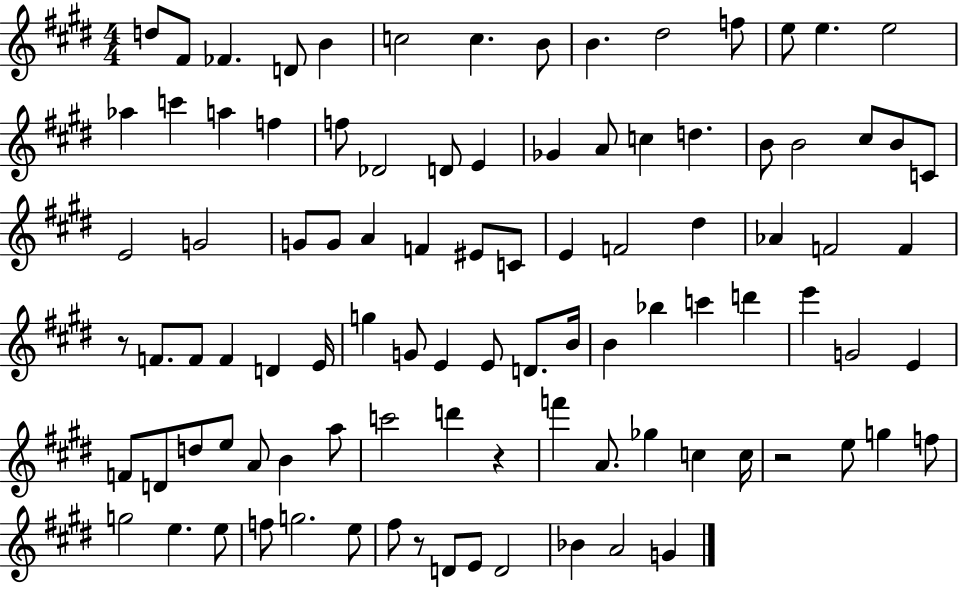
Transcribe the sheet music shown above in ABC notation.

X:1
T:
M:4/4
L:1/8
K:E
=d F _F3 =D B2 | =c4 =c3 B | B3 d4 =f | e e3 e4 |
_a2 =c'2 =a2 =f2 | =f _D4 =D E2 | _G2 A =c2 =d3 | B B4 c B =C |
E4 =G4 | =G =G A2 =F2 ^E =C | E2 =F4 d2 | _A2 =F4 =F2 |
z =F3/2 =F =F2 =D2 E/2 | =g2 =G E2 E =D3/2 B/2 | B2 _b2 =c'2 =d'2 | e'2 =G4 E2 |
=F =D =d e A B2 a | =c'4 =d'2 z2 | =f'2 A3/2 _g2 =c2 =c/2 | z4 e =g2 =f |
=g4 e3 e | =f =g6 e | f z =D E =D4 | _B2 A4 =G2 |]